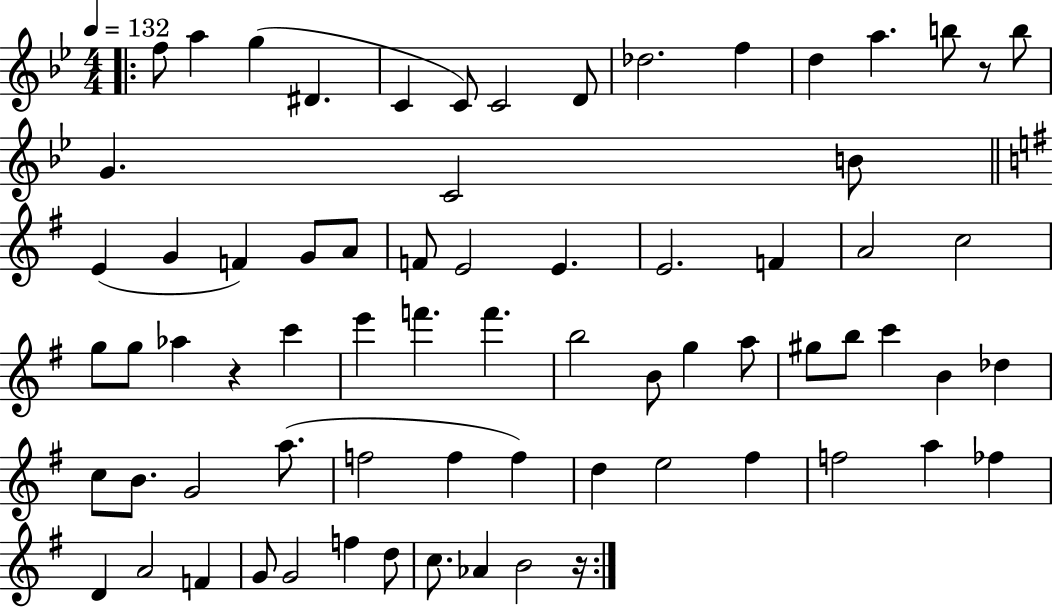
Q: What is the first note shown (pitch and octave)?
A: F5